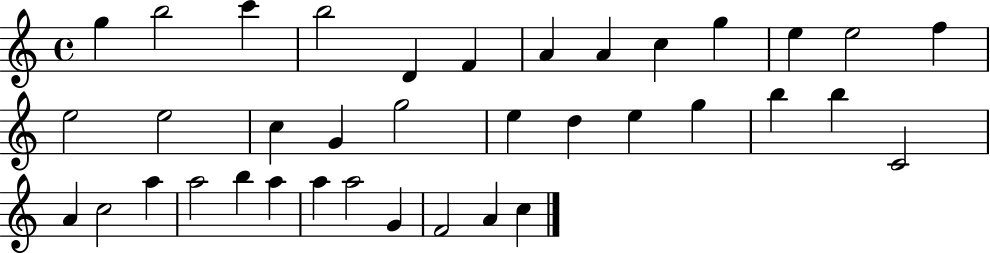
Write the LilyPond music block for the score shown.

{
  \clef treble
  \time 4/4
  \defaultTimeSignature
  \key c \major
  g''4 b''2 c'''4 | b''2 d'4 f'4 | a'4 a'4 c''4 g''4 | e''4 e''2 f''4 | \break e''2 e''2 | c''4 g'4 g''2 | e''4 d''4 e''4 g''4 | b''4 b''4 c'2 | \break a'4 c''2 a''4 | a''2 b''4 a''4 | a''4 a''2 g'4 | f'2 a'4 c''4 | \break \bar "|."
}